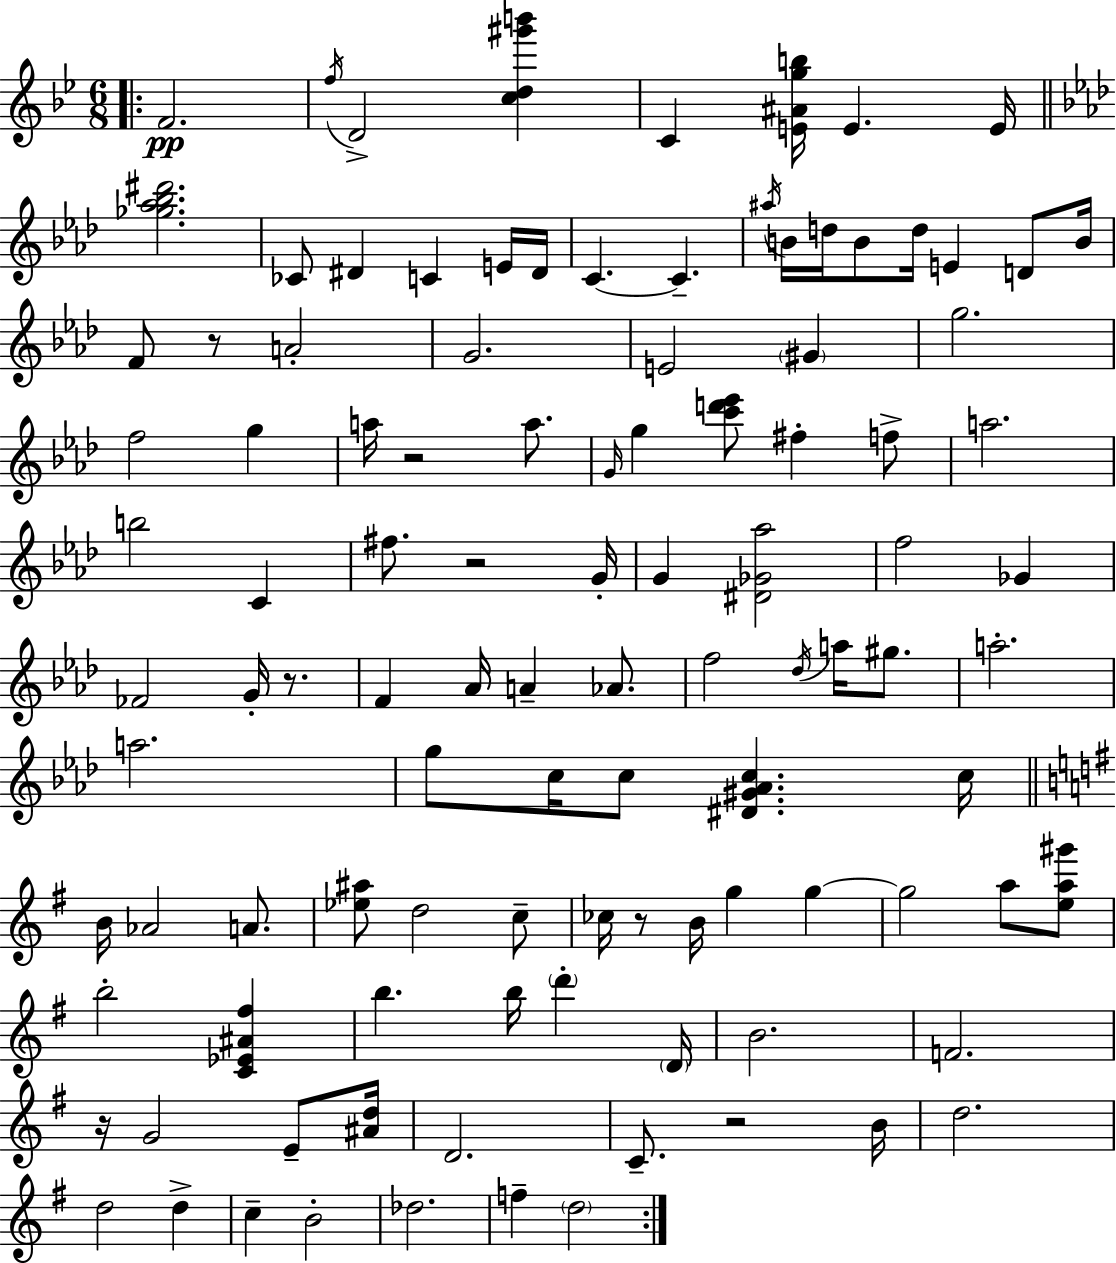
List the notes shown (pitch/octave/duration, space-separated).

F4/h. {F5/s} D4/h [C5,D5,G#6,B6]/q C4/q [E4,A#4,G5,B5]/s E4/q. E4/s [Gb5,Ab5,Bb5,D#6]/h. Cb4/e D#4/q C4/q E4/s D#4/s C4/q. C4/q. {A#5/s} B4/s D5/s B4/e D5/s E4/q D4/e B4/s F4/e R/e A4/h G4/h. E4/h G#4/q G5/h. F5/h G5/q A5/s R/h A5/e. {G4/s} G5/q [C6,D6,Eb6]/e F#5/q F5/e A5/h. B5/h C4/q F#5/e. R/h G4/s G4/q [D#4,Gb4,Ab5]/h F5/h Gb4/q Fb4/h G4/s R/e. F4/q Ab4/s A4/q Ab4/e. F5/h {Db5/s} A5/s G#5/e. A5/h. A5/h. G5/e C5/s C5/e [D#4,G#4,Ab4,C5]/q. C5/s B4/s Ab4/h A4/e. [Eb5,A#5]/e D5/h C5/e Cb5/s R/e B4/s G5/q G5/q G5/h A5/e [E5,A5,G#6]/e B5/h [C4,Eb4,A#4,F#5]/q B5/q. B5/s D6/q D4/s B4/h. F4/h. R/s G4/h E4/e [A#4,D5]/s D4/h. C4/e. R/h B4/s D5/h. D5/h D5/q C5/q B4/h Db5/h. F5/q D5/h